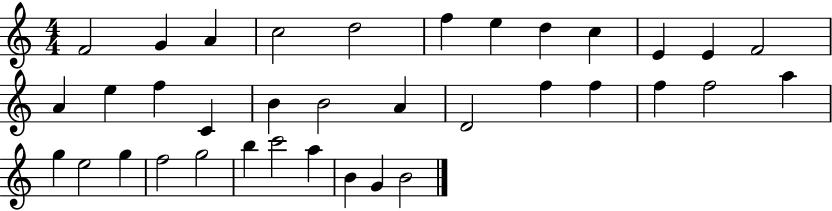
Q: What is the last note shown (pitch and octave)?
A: B4